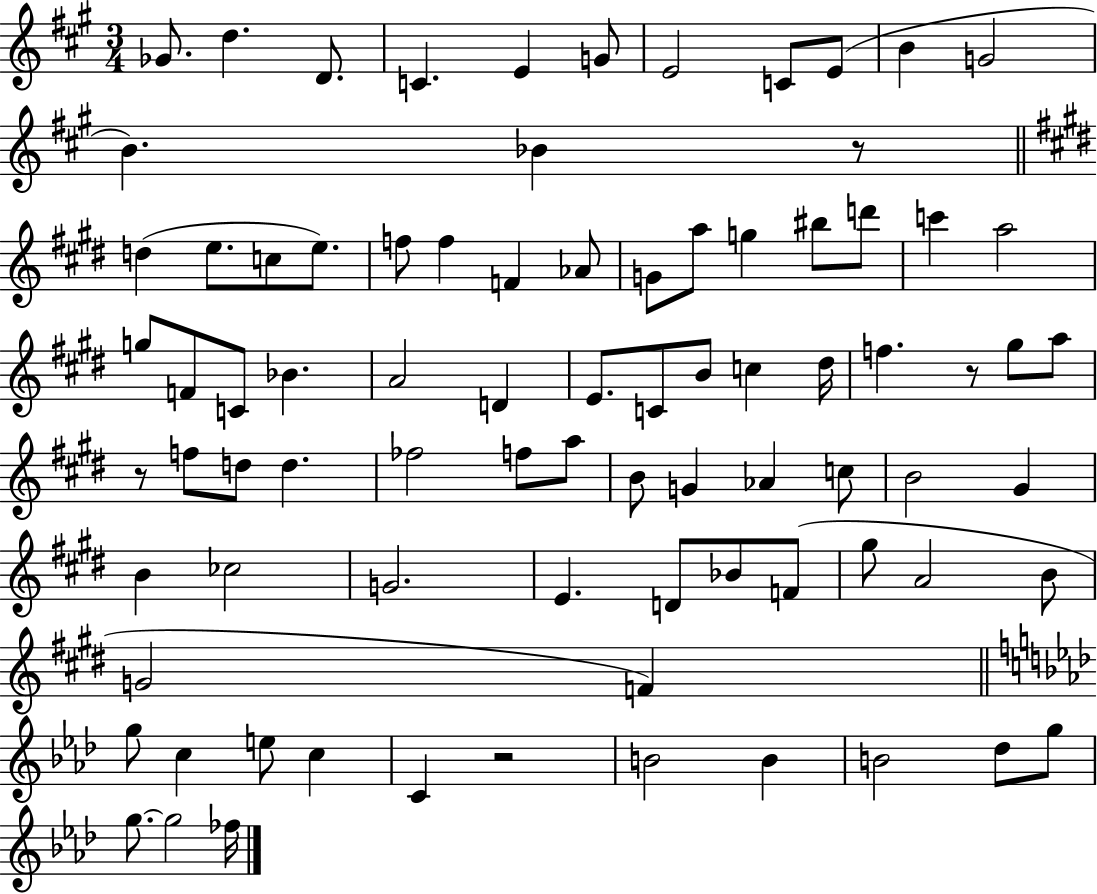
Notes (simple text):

Gb4/e. D5/q. D4/e. C4/q. E4/q G4/e E4/h C4/e E4/e B4/q G4/h B4/q. Bb4/q R/e D5/q E5/e. C5/e E5/e. F5/e F5/q F4/q Ab4/e G4/e A5/e G5/q B#5/e D6/e C6/q A5/h G5/e F4/e C4/e Bb4/q. A4/h D4/q E4/e. C4/e B4/e C5/q D#5/s F5/q. R/e G#5/e A5/e R/e F5/e D5/e D5/q. Fb5/h F5/e A5/e B4/e G4/q Ab4/q C5/e B4/h G#4/q B4/q Cb5/h G4/h. E4/q. D4/e Bb4/e F4/e G#5/e A4/h B4/e G4/h F4/q G5/e C5/q E5/e C5/q C4/q R/h B4/h B4/q B4/h Db5/e G5/e G5/e. G5/h Fb5/s